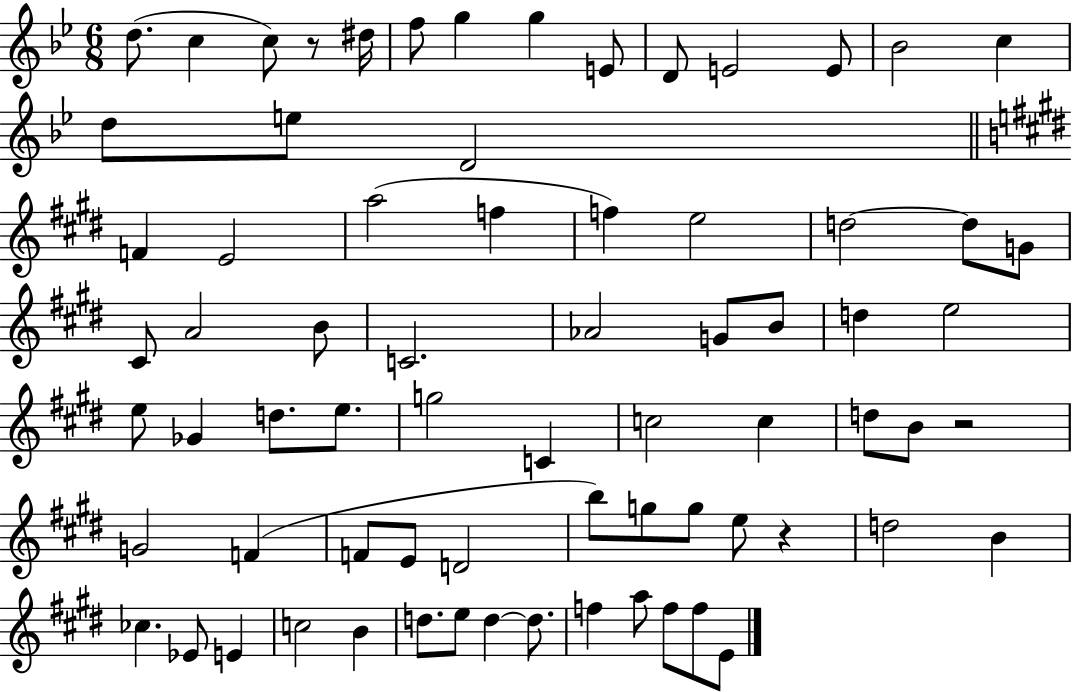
D5/e. C5/q C5/e R/e D#5/s F5/e G5/q G5/q E4/e D4/e E4/h E4/e Bb4/h C5/q D5/e E5/e D4/h F4/q E4/h A5/h F5/q F5/q E5/h D5/h D5/e G4/e C#4/e A4/h B4/e C4/h. Ab4/h G4/e B4/e D5/q E5/h E5/e Gb4/q D5/e. E5/e. G5/h C4/q C5/h C5/q D5/e B4/e R/h G4/h F4/q F4/e E4/e D4/h B5/e G5/e G5/e E5/e R/q D5/h B4/q Cb5/q. Eb4/e E4/q C5/h B4/q D5/e. E5/e D5/q D5/e. F5/q A5/e F5/e F5/e E4/e